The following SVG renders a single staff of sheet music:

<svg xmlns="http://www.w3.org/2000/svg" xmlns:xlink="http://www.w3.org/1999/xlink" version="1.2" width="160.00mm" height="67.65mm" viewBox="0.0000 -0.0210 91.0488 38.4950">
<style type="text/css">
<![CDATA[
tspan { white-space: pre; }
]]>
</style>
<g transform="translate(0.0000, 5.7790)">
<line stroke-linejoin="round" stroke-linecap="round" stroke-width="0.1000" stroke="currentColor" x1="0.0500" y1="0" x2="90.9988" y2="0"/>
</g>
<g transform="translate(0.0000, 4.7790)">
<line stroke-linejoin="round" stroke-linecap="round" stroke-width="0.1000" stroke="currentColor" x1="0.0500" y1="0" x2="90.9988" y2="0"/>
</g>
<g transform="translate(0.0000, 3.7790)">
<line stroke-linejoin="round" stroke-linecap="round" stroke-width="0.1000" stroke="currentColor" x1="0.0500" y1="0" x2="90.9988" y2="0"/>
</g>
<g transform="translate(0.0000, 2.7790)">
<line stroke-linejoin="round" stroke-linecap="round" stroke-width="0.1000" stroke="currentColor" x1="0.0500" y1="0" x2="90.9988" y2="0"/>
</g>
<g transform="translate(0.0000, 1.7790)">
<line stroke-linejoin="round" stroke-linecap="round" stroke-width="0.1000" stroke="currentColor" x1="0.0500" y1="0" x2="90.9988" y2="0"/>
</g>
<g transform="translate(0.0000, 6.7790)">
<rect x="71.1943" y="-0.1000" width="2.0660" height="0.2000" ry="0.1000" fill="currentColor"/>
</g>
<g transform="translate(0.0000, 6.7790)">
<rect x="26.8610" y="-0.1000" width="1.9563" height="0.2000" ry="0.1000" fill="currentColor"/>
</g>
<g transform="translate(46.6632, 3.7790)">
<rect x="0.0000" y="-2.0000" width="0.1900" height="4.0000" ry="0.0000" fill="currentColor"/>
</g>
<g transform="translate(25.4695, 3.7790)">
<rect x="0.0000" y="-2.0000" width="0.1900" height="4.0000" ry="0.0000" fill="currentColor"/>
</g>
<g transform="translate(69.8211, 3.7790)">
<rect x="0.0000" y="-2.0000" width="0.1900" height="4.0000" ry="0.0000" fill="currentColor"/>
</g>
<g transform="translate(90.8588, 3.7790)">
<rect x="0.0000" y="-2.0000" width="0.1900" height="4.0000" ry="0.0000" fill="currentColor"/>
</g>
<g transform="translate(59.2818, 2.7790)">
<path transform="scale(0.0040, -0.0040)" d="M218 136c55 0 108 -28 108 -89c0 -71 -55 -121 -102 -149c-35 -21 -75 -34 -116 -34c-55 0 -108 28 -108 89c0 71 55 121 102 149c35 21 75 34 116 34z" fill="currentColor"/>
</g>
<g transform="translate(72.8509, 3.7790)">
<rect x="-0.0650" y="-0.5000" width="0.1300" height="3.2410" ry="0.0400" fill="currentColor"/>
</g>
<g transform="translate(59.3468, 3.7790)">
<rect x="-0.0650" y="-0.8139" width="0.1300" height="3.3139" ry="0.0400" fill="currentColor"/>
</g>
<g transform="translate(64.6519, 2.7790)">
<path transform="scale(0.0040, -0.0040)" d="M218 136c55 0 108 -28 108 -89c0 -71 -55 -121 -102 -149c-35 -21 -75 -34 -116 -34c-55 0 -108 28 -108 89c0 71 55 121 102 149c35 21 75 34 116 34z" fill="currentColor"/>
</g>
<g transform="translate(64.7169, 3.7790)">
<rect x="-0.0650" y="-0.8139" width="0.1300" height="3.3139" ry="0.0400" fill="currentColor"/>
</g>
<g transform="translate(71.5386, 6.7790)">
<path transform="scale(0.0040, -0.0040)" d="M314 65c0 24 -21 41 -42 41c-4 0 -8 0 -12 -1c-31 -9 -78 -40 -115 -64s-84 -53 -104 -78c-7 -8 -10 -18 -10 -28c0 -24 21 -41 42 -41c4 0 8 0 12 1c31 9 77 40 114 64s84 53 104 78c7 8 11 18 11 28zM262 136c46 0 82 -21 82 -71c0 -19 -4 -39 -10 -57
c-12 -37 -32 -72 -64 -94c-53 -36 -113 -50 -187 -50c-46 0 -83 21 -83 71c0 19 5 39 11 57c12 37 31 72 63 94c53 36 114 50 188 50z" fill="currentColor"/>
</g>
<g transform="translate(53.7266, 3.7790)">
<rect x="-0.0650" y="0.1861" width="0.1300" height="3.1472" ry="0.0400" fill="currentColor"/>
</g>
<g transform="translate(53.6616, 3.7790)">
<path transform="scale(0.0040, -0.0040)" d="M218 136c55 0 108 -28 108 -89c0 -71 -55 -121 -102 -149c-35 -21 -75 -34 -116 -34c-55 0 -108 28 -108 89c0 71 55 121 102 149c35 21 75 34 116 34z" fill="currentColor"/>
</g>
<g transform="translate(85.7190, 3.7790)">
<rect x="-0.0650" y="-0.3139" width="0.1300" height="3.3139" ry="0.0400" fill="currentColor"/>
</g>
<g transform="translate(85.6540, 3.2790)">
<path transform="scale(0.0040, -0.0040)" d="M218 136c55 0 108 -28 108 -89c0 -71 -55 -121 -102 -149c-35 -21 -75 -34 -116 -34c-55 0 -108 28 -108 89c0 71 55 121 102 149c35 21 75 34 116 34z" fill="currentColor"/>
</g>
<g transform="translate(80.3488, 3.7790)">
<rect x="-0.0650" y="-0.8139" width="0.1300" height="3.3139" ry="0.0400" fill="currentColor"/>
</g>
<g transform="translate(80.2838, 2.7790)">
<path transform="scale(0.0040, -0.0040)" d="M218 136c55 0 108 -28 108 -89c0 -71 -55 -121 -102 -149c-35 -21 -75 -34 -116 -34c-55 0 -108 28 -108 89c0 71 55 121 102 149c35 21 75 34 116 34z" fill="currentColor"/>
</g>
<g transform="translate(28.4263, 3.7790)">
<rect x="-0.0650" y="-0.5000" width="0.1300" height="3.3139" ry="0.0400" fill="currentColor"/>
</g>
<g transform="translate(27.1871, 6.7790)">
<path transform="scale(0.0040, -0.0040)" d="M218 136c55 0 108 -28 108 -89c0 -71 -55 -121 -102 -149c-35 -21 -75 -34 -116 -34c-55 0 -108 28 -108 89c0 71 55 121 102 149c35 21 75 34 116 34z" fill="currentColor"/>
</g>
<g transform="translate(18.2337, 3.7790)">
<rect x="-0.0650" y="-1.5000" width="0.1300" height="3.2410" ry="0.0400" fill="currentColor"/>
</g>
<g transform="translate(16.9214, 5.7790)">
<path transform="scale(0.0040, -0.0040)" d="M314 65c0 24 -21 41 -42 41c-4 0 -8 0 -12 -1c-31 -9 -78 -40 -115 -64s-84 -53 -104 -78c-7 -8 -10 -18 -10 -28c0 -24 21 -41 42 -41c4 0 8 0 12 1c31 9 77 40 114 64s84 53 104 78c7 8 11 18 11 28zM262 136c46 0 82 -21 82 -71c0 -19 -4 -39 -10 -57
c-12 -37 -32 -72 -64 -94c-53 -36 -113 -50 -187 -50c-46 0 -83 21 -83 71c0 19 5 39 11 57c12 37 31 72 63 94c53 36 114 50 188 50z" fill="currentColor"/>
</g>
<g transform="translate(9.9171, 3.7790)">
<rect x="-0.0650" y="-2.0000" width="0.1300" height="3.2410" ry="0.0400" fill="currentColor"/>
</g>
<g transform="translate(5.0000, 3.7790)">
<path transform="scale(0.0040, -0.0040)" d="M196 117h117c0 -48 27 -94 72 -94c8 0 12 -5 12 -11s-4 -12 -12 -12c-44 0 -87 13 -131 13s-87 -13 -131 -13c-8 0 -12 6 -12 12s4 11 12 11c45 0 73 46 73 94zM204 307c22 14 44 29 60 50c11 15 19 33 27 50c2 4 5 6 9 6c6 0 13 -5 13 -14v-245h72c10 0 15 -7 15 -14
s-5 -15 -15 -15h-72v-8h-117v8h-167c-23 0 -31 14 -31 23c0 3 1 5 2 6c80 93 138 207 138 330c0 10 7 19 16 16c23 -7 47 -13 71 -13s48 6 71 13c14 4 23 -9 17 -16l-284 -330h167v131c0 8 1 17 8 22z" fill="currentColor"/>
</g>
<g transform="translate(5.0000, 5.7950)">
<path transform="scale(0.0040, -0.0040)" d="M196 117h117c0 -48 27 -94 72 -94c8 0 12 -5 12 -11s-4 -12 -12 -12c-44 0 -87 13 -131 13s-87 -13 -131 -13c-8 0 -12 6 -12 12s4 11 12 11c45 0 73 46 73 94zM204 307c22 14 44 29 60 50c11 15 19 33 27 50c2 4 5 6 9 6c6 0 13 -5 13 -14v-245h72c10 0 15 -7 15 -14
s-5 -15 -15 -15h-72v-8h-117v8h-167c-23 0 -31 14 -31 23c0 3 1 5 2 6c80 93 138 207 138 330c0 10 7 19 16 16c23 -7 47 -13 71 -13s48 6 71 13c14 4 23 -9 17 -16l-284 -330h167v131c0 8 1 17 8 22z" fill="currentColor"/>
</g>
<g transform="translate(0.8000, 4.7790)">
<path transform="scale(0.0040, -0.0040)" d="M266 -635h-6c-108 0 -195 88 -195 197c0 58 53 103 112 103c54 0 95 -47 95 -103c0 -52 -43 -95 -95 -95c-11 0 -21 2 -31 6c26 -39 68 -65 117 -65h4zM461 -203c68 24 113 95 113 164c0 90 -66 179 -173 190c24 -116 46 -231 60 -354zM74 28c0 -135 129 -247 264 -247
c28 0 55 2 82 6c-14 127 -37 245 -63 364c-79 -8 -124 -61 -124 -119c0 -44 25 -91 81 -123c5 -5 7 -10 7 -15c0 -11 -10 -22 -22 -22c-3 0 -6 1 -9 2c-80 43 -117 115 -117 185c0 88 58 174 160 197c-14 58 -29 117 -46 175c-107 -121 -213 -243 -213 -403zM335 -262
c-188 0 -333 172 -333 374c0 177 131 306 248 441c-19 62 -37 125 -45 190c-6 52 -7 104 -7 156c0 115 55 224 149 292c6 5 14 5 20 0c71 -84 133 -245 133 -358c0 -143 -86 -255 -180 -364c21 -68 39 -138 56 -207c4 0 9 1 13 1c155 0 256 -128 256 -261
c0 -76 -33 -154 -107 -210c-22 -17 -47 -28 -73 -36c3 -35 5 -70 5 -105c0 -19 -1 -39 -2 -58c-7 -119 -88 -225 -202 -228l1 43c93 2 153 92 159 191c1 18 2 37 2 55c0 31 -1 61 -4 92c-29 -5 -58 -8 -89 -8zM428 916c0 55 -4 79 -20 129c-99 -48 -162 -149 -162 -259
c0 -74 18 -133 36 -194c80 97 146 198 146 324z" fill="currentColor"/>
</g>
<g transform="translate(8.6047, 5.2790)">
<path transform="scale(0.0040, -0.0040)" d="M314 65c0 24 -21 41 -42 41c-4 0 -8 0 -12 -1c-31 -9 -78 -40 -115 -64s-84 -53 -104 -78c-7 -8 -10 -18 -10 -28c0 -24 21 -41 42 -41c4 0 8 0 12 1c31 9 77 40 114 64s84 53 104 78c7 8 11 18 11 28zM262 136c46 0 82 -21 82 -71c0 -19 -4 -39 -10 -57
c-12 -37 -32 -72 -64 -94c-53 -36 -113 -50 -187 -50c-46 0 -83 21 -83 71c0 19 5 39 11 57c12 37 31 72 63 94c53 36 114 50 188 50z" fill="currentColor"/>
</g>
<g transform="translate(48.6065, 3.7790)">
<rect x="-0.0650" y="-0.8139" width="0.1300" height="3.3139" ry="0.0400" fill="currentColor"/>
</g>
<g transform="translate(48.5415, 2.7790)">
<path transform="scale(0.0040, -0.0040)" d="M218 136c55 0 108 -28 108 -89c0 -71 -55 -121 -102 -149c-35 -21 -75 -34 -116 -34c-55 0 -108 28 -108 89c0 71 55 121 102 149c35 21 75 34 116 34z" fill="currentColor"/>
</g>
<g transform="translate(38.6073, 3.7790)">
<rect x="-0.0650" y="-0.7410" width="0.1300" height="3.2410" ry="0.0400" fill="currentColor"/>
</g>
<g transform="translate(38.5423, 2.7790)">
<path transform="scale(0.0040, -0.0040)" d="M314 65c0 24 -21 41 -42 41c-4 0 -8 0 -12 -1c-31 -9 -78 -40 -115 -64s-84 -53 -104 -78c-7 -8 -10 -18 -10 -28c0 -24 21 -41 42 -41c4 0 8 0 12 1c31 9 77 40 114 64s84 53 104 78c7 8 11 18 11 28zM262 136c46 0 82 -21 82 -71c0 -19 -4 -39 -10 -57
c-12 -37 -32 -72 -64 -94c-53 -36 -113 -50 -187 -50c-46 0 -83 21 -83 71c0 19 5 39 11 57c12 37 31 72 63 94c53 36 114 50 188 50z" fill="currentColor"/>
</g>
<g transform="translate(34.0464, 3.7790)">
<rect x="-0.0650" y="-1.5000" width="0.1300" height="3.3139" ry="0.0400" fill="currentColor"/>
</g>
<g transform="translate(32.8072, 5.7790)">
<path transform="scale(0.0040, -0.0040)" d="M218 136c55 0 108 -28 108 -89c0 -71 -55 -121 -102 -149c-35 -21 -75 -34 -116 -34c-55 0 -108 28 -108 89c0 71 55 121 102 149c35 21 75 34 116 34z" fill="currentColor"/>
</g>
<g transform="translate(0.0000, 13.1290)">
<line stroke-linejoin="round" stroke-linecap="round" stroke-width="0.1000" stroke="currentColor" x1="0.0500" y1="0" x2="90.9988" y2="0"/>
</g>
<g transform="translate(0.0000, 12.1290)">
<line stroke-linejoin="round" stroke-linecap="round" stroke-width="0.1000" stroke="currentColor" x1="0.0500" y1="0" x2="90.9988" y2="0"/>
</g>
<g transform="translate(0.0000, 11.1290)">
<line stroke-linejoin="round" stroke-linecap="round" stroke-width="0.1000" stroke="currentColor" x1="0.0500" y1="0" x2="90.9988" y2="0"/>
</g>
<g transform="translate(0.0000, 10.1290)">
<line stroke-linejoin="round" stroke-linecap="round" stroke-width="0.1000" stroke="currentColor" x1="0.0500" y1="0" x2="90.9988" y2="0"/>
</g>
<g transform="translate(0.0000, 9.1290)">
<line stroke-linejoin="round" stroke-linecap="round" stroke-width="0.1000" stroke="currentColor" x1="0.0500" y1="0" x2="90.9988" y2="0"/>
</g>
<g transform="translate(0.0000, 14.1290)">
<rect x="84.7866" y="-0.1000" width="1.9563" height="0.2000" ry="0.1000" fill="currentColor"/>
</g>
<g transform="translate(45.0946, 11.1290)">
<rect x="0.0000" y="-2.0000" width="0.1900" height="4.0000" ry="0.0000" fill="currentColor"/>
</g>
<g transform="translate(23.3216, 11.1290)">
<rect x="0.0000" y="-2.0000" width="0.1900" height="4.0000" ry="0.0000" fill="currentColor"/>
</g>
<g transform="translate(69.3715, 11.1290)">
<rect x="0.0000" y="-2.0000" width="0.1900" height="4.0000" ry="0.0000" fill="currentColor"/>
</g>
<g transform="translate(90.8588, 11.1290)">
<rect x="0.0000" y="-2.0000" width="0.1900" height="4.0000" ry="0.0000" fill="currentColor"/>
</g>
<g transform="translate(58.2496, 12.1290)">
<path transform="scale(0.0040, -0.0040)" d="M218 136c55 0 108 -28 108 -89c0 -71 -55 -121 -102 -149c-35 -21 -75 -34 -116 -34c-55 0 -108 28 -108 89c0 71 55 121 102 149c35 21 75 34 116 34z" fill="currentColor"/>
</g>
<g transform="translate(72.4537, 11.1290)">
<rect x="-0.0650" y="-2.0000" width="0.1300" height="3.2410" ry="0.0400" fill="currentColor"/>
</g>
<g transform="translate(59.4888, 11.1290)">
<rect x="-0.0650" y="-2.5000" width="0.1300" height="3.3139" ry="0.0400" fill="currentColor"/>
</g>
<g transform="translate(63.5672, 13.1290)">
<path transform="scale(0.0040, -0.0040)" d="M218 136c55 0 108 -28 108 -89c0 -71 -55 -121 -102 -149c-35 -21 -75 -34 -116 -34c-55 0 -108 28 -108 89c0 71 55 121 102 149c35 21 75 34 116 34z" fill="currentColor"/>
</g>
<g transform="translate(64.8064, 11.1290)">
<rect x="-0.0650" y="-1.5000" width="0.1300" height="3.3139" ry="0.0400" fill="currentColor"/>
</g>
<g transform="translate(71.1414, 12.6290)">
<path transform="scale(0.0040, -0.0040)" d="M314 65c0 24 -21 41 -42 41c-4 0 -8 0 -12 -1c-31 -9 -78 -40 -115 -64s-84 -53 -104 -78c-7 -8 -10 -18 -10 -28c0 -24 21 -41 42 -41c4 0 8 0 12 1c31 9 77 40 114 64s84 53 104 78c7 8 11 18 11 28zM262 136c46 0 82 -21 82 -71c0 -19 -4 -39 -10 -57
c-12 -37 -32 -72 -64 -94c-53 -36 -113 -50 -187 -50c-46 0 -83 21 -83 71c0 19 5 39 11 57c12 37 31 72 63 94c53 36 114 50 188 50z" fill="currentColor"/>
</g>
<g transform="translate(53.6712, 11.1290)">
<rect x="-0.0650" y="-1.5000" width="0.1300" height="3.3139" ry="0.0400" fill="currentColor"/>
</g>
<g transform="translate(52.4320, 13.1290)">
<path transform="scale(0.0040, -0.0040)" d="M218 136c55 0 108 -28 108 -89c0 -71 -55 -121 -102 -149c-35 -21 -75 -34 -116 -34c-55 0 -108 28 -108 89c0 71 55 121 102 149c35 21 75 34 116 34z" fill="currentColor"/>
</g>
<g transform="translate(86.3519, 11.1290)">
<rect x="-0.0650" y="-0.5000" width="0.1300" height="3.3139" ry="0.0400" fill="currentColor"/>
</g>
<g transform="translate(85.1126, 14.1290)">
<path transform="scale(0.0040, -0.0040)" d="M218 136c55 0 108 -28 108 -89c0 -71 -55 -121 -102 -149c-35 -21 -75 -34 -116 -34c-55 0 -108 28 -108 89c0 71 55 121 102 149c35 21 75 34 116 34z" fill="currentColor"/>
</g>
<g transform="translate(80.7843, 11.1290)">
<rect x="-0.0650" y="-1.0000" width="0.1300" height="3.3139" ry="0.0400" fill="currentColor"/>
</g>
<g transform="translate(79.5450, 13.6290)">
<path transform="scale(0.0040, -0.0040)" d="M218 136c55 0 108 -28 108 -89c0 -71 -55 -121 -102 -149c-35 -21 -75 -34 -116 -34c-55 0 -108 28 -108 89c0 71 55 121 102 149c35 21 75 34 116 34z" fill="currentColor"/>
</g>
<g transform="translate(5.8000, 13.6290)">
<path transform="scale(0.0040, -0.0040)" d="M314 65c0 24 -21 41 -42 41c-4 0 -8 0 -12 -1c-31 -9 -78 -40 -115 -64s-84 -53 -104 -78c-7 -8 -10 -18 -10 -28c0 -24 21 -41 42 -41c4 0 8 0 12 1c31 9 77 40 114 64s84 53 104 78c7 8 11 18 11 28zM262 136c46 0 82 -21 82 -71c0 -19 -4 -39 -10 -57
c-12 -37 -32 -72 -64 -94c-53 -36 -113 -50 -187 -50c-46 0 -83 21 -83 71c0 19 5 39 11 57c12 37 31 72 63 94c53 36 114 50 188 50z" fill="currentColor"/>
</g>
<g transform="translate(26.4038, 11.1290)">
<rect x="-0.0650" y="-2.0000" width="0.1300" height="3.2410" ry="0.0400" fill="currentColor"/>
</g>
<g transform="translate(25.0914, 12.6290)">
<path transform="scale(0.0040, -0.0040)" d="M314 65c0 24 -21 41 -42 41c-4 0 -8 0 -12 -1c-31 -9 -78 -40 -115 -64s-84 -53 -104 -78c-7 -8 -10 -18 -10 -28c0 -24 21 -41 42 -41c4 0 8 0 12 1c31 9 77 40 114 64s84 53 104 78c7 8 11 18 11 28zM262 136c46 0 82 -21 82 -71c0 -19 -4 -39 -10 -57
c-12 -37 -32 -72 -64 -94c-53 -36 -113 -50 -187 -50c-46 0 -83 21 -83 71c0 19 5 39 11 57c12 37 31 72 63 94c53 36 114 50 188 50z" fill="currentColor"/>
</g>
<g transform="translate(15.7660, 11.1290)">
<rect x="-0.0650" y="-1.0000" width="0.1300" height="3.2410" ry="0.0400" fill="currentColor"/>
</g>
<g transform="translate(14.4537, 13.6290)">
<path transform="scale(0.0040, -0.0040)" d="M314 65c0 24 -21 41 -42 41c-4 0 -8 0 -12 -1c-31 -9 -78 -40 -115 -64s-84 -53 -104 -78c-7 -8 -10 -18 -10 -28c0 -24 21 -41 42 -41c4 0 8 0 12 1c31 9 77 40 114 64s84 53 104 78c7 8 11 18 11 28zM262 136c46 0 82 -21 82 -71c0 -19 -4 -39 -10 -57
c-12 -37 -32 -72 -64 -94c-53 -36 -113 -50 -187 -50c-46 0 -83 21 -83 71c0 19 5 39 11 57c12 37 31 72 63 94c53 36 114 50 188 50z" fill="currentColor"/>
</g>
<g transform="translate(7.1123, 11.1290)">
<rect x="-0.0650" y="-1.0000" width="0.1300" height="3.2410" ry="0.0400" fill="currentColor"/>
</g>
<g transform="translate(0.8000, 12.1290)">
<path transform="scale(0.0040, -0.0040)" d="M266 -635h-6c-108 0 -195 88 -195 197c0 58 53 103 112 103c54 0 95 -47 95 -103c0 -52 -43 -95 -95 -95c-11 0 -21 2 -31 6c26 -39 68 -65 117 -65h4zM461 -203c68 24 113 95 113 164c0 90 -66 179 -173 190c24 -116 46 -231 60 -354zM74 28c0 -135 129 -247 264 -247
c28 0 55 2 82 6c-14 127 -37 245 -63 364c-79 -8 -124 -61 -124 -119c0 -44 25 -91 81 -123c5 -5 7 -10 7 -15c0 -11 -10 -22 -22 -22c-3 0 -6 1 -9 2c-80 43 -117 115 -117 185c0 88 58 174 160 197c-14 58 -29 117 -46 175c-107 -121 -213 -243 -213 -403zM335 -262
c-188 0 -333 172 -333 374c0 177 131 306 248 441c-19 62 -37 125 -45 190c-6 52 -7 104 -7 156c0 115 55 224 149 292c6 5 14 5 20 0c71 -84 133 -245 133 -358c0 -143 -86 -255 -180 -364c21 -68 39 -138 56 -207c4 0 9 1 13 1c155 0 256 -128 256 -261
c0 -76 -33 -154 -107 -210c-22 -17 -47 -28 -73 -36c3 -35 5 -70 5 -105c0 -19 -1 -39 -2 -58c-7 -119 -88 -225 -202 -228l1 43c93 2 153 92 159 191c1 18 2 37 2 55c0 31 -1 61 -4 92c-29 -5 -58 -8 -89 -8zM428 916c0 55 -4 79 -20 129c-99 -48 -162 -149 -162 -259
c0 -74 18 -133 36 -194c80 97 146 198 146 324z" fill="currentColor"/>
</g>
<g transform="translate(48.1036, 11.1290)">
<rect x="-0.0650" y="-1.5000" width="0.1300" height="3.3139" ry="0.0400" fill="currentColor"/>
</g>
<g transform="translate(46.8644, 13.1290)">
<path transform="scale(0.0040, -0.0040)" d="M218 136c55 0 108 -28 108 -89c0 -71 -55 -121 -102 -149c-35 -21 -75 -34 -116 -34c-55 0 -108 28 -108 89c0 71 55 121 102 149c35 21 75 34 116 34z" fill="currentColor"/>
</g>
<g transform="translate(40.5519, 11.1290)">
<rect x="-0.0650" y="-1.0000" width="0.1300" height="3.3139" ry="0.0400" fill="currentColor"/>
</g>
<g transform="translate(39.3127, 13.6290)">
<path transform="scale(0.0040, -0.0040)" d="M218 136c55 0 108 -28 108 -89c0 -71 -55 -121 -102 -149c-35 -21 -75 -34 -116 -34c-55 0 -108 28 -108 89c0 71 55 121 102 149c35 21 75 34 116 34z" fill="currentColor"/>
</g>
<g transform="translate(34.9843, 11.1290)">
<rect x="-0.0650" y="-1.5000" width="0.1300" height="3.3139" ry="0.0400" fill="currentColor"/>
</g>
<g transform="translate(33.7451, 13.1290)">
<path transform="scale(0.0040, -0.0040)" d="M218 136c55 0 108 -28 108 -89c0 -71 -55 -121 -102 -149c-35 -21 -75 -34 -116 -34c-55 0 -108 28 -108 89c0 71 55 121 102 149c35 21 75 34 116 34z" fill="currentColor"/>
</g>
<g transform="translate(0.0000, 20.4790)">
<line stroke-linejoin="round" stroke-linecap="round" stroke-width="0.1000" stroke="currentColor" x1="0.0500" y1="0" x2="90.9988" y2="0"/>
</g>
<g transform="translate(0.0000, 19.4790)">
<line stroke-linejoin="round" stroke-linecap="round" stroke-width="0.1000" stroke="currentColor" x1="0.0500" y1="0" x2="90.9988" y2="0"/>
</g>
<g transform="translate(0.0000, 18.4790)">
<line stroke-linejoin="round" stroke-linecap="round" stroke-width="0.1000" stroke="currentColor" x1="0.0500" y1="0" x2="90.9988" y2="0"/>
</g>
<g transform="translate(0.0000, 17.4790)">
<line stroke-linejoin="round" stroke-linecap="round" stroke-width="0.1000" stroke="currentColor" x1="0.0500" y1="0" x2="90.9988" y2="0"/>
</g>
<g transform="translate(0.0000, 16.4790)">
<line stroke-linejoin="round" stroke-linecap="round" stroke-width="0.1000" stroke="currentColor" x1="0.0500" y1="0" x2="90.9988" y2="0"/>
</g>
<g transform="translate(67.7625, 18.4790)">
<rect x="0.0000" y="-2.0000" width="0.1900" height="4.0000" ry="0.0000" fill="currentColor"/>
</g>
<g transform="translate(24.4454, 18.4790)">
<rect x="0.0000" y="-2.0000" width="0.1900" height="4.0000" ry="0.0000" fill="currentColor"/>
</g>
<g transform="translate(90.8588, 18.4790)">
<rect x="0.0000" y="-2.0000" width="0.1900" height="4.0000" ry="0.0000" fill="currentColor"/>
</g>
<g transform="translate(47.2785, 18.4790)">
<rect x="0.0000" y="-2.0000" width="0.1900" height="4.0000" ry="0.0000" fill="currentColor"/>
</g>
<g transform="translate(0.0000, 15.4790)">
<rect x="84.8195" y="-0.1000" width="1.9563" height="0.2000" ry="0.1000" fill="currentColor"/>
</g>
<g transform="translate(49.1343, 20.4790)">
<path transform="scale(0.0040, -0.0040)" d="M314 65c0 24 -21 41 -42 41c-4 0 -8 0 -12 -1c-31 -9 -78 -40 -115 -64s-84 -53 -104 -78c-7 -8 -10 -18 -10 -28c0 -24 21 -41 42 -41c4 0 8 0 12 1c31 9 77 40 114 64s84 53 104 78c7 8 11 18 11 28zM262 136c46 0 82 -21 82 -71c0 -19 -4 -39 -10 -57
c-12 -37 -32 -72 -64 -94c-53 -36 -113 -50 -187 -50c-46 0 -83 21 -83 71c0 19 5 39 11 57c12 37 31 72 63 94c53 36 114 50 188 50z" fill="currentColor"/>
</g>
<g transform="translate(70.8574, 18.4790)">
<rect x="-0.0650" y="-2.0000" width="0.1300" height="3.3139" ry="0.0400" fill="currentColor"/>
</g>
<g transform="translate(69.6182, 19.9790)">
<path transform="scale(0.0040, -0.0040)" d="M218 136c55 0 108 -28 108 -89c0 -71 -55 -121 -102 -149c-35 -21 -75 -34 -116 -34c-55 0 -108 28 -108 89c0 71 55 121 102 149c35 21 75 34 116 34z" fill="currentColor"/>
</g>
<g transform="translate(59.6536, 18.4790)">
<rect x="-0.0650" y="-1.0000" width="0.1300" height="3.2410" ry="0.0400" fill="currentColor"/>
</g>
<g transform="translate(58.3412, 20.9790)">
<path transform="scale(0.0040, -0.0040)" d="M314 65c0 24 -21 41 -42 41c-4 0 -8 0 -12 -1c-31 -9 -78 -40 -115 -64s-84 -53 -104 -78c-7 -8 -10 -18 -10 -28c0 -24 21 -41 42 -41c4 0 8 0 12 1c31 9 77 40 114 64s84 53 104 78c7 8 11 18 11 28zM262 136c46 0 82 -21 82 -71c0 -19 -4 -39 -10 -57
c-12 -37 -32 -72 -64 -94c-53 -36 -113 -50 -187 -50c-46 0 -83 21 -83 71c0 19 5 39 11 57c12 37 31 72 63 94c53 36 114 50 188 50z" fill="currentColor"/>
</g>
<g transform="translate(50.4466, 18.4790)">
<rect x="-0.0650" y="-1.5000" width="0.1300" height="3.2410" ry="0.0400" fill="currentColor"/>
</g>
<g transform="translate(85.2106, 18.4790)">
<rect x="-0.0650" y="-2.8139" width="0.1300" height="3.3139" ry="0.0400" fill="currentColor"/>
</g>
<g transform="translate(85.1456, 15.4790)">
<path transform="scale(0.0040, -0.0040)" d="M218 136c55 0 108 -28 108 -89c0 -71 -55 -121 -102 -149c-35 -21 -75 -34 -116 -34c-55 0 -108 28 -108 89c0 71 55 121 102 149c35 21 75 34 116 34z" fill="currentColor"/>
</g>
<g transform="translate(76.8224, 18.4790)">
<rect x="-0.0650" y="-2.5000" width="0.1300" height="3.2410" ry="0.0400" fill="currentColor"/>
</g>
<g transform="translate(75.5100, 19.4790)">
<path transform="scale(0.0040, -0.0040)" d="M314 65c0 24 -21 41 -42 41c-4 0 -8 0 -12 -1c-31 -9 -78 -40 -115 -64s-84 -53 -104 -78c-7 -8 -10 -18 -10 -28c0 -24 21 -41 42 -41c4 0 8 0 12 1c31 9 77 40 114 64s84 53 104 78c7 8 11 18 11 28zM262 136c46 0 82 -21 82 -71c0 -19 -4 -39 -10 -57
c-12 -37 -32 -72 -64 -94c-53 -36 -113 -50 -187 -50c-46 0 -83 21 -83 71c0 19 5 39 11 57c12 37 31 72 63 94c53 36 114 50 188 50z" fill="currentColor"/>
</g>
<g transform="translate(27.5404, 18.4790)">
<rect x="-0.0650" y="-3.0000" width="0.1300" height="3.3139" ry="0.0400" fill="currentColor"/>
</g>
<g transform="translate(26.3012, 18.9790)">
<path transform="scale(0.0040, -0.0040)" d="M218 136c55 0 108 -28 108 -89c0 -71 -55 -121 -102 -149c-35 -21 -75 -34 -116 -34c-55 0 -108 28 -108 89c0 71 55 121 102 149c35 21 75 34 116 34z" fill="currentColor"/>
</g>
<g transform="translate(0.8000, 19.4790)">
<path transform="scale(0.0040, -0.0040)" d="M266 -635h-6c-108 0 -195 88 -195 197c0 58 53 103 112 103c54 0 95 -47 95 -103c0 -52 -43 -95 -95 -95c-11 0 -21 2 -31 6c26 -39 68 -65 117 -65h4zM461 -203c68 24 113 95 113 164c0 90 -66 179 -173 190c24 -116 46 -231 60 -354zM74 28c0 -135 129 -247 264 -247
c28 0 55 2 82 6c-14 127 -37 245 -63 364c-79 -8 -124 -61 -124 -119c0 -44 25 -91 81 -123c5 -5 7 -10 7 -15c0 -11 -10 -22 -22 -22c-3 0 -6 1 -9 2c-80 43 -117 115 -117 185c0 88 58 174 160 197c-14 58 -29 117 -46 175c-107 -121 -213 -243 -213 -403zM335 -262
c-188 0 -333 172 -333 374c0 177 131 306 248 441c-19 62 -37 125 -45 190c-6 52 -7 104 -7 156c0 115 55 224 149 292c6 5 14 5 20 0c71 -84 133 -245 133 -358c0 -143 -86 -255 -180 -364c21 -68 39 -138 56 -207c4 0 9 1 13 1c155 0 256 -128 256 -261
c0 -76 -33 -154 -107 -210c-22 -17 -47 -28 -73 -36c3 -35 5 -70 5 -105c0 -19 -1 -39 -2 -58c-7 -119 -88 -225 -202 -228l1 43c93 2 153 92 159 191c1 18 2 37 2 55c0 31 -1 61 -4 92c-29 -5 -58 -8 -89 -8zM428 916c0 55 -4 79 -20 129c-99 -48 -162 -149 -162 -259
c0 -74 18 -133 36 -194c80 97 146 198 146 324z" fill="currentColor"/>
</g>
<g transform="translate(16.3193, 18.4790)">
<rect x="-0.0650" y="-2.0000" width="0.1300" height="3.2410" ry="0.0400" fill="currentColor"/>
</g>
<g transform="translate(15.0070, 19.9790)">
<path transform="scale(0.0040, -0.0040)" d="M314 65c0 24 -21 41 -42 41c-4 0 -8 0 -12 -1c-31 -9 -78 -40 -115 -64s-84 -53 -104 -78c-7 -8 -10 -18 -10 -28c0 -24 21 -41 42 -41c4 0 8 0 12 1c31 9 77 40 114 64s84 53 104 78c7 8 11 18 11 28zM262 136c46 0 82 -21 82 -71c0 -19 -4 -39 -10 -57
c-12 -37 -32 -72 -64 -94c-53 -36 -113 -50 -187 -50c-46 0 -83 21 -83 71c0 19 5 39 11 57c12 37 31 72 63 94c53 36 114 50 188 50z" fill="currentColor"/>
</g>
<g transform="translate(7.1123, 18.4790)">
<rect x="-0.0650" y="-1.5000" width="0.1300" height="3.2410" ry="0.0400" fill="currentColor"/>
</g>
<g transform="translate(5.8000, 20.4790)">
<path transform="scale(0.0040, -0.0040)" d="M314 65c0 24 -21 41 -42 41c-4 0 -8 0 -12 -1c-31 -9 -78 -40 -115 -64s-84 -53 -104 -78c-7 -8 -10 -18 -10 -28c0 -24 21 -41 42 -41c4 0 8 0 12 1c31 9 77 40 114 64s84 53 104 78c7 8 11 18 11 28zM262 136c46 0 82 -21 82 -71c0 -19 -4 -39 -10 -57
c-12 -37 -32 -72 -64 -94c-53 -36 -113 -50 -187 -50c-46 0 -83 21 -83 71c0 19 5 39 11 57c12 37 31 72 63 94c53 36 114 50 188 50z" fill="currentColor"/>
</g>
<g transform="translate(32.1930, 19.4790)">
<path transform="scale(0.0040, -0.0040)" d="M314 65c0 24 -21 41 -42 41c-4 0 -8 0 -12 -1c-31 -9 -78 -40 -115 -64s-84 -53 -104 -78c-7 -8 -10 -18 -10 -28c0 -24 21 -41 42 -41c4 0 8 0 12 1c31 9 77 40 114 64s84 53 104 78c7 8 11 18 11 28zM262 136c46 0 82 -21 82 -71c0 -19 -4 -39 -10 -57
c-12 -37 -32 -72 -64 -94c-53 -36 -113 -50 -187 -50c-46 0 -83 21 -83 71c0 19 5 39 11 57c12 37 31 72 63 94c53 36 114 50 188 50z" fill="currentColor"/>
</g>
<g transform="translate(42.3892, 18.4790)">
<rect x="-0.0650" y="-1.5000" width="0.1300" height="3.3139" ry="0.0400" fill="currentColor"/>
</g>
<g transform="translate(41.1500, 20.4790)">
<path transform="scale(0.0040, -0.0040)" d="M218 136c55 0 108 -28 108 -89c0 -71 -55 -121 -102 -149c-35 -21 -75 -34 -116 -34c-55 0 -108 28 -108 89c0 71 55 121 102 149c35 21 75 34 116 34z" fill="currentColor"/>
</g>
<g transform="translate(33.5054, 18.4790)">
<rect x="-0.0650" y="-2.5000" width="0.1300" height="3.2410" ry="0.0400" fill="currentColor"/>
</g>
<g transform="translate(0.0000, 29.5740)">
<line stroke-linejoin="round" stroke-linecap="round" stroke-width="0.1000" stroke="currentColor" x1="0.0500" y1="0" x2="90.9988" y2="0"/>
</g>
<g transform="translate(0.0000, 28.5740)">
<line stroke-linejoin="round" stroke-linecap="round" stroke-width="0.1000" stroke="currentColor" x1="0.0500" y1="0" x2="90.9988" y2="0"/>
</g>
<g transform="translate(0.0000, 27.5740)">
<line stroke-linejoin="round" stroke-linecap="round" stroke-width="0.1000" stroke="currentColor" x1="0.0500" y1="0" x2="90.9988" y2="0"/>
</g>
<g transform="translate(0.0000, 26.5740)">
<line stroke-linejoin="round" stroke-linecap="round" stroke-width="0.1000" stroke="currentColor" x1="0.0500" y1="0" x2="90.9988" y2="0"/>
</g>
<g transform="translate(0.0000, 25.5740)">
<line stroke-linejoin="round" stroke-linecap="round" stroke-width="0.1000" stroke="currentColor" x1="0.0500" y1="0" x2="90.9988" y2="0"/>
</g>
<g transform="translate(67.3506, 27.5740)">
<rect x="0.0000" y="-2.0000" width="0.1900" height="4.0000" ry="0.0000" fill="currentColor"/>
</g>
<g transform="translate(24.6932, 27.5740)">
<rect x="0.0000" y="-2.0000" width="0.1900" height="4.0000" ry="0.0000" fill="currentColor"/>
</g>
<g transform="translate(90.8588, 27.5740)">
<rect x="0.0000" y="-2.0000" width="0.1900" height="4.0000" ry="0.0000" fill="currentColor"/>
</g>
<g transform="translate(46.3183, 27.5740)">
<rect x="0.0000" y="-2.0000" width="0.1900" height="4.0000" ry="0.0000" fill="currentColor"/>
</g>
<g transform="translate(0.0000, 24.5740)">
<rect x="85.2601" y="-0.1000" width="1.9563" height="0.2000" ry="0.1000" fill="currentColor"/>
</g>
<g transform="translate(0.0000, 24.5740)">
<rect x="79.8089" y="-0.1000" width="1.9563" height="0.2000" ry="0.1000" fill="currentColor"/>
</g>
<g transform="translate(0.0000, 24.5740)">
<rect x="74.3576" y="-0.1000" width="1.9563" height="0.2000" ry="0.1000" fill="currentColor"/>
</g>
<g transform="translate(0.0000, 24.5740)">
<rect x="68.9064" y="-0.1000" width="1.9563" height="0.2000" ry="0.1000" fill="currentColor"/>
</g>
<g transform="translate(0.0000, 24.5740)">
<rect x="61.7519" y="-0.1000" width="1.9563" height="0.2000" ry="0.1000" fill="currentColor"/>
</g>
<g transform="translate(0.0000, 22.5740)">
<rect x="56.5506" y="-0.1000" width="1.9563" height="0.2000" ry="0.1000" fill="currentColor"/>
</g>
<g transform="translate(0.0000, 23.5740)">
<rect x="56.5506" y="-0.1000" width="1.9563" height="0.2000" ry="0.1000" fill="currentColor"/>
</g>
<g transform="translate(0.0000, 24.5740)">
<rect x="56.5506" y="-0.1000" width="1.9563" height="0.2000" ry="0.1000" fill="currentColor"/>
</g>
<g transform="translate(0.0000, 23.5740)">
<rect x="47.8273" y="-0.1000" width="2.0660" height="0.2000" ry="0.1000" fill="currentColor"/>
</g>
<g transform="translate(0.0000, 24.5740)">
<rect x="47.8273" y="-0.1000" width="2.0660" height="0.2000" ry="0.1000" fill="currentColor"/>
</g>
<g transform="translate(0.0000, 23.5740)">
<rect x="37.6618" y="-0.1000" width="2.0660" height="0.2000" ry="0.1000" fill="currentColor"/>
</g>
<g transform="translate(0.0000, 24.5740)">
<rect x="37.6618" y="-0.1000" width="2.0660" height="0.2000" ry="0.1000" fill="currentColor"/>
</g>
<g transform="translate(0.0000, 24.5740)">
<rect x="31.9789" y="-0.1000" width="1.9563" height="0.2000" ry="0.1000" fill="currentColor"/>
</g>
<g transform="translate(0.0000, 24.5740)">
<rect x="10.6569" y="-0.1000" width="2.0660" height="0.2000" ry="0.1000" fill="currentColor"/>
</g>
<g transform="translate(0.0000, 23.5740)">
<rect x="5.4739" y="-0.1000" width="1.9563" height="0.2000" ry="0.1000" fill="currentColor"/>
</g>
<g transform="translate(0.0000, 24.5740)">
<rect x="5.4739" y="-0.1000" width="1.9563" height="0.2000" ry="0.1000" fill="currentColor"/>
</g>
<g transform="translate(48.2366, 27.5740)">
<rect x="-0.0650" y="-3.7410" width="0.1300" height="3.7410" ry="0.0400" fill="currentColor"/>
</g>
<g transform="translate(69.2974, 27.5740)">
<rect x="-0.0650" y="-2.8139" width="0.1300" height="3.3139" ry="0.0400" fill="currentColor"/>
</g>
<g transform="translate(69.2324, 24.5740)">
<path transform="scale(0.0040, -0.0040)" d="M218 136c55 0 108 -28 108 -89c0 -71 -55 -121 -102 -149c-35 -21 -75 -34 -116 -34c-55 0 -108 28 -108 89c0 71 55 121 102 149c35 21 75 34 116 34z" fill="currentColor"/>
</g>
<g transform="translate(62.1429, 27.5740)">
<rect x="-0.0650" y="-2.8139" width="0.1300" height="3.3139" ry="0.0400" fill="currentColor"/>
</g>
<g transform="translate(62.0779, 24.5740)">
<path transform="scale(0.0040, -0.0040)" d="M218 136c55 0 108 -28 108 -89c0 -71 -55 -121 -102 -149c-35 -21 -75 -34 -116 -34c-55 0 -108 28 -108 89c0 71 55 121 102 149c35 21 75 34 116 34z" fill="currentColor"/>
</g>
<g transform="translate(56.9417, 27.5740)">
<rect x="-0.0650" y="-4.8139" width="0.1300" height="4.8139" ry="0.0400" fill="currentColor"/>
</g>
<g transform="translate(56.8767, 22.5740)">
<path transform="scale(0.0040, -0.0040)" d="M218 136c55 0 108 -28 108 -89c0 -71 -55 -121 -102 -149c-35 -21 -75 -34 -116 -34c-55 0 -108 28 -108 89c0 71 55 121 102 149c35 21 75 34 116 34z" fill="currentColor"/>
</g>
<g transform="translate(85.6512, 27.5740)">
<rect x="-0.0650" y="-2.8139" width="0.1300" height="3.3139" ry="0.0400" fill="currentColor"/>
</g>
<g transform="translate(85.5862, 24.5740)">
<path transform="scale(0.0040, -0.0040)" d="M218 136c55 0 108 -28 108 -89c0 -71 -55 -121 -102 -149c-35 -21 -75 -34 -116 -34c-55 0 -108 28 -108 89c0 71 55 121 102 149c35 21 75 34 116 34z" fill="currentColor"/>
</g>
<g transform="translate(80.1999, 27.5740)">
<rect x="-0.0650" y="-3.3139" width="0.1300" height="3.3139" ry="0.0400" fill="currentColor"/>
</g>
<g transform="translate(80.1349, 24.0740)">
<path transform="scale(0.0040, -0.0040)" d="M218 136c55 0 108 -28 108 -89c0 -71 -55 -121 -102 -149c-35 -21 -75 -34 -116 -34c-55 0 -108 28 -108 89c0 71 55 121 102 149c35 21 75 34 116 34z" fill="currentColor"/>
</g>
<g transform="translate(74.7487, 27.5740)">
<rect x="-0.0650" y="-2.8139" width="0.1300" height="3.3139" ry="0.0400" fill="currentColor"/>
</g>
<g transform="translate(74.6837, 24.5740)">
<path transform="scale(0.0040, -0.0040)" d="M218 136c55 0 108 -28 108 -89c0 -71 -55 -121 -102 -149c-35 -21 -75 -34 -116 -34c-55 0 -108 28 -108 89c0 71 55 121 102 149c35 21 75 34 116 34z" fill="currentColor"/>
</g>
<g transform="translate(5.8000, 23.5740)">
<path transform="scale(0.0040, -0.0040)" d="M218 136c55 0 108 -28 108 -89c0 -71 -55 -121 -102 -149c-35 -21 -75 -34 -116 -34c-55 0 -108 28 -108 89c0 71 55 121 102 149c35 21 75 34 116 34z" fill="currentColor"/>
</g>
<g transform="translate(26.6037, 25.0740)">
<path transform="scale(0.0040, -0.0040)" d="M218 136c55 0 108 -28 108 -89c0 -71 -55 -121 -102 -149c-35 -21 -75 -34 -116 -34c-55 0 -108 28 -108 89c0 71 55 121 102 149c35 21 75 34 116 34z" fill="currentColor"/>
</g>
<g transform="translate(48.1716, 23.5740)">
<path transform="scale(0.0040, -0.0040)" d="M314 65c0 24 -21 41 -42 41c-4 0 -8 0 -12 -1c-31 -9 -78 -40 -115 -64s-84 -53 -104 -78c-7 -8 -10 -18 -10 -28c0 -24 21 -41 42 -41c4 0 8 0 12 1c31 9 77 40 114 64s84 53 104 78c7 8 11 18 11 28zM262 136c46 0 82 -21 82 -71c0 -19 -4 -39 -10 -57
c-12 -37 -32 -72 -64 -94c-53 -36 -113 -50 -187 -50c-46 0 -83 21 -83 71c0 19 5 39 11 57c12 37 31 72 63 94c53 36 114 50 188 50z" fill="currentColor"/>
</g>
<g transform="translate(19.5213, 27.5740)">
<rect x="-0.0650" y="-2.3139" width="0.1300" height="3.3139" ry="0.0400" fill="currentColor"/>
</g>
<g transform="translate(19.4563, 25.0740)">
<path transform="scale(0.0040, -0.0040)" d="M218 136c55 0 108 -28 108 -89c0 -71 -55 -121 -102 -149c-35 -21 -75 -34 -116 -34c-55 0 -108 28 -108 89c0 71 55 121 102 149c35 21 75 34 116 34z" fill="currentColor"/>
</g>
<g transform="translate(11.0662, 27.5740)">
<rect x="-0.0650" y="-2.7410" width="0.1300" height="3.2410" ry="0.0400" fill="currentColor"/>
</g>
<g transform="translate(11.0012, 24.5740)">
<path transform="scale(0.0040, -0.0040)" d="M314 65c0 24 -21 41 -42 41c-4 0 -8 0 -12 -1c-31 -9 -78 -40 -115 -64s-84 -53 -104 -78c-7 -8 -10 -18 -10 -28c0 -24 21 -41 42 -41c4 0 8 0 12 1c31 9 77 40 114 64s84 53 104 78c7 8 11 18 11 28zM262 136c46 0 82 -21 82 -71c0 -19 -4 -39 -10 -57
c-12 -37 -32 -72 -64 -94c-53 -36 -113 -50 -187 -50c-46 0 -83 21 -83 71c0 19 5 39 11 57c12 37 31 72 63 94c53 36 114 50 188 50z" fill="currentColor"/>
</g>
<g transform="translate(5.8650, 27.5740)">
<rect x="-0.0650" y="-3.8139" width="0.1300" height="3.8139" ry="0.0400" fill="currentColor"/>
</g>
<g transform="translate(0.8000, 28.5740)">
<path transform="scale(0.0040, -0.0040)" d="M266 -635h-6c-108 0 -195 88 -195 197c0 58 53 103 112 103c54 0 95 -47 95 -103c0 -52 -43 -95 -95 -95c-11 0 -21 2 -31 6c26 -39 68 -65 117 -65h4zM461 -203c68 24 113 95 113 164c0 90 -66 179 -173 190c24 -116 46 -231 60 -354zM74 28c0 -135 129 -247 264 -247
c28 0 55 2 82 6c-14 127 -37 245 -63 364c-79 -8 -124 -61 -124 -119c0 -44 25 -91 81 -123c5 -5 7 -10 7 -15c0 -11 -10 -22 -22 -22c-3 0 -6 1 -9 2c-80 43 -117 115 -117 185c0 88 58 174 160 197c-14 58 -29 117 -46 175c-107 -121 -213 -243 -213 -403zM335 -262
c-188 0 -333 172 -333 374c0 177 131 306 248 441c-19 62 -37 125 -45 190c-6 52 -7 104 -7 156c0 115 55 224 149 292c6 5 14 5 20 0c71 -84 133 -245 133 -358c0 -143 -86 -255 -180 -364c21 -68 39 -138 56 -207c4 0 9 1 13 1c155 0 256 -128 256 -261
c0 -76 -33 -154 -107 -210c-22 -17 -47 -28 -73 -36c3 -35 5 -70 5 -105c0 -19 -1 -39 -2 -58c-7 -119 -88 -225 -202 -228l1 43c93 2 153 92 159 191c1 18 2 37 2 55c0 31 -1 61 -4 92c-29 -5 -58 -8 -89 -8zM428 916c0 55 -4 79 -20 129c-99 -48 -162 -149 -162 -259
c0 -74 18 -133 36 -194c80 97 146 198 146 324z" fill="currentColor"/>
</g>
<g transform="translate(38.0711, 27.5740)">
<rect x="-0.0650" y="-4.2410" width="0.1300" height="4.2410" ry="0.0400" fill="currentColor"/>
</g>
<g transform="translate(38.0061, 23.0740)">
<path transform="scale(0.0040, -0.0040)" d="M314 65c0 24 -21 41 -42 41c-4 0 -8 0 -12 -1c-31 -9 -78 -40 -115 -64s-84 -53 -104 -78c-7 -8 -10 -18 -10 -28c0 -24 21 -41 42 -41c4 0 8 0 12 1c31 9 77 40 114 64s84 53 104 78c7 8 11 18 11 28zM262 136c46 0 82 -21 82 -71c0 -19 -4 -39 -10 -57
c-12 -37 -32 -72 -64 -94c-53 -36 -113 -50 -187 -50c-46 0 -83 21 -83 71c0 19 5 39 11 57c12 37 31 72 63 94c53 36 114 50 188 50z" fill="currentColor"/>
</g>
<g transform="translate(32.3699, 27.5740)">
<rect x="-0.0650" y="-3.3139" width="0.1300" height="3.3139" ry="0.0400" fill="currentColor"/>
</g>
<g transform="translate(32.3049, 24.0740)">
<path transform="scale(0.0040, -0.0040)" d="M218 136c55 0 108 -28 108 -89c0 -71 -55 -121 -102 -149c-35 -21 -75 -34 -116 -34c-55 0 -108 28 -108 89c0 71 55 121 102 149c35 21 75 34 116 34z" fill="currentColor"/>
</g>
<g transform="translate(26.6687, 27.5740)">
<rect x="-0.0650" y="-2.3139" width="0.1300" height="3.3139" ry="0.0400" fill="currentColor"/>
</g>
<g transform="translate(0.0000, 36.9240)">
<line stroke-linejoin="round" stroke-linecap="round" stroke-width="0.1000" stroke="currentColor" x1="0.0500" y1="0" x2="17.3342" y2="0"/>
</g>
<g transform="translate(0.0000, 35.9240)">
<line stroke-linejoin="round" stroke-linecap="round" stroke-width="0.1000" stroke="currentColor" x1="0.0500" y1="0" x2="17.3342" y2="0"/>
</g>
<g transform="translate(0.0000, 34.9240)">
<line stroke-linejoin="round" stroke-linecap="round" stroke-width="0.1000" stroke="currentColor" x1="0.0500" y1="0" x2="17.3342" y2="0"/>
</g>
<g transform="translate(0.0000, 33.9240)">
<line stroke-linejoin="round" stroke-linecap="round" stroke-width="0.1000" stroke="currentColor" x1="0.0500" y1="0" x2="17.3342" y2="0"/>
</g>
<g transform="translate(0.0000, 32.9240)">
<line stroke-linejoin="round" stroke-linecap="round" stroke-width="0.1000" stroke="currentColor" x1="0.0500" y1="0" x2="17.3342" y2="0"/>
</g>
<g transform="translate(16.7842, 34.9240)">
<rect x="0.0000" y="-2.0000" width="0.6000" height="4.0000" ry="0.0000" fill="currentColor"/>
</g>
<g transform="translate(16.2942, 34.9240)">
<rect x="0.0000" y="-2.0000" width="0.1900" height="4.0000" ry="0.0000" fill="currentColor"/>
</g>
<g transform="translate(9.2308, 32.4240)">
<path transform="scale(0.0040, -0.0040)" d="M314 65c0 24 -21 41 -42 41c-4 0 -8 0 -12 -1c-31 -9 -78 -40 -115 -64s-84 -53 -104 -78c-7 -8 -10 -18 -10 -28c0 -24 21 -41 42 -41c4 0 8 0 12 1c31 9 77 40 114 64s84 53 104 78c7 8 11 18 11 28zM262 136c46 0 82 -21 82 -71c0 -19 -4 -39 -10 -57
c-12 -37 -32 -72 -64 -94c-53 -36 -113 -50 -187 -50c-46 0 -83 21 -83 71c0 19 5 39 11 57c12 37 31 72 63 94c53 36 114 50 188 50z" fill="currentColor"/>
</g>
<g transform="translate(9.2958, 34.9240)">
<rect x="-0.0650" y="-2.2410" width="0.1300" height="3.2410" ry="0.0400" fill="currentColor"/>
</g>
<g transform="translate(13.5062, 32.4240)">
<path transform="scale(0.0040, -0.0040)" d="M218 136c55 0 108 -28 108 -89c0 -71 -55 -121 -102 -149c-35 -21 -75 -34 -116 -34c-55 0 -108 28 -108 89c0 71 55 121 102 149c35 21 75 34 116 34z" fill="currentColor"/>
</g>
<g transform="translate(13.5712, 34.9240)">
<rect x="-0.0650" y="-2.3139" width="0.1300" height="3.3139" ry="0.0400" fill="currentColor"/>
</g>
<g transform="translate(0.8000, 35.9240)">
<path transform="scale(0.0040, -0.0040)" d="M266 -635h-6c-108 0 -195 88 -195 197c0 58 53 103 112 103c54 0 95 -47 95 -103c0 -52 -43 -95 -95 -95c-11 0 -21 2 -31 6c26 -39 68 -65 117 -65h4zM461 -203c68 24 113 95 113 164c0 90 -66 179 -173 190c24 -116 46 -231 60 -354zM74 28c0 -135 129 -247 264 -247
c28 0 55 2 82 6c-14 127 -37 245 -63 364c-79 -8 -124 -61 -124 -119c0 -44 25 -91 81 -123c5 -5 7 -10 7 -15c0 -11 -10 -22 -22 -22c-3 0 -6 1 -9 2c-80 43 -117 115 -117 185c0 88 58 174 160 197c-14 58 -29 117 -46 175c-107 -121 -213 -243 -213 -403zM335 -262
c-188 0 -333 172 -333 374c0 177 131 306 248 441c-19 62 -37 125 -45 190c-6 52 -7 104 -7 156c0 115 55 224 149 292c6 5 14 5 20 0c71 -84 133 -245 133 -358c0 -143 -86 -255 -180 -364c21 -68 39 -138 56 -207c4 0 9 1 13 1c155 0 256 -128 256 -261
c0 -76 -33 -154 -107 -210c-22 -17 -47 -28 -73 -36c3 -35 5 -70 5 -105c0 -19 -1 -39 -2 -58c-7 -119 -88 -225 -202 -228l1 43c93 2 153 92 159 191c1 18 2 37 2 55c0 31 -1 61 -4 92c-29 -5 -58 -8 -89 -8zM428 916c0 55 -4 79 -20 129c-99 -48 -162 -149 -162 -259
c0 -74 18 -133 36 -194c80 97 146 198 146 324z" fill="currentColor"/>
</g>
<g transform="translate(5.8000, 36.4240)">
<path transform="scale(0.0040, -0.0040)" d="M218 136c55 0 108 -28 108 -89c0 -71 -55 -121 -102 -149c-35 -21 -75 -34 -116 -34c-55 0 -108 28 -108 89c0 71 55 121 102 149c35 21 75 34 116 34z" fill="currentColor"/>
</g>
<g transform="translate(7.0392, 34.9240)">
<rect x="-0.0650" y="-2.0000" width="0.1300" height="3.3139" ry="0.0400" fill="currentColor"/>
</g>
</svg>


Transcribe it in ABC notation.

X:1
T:
M:4/4
L:1/8
K:C
F4 E4 | C2 E2 d4 | d2 B2 d2 d2 | C4 d2 c2 |
D4 D4 | F4 E2 D2 | E2 E2 G2 E2 | F4 D2 C2 |
E4 F4 | A2 G4 E2 | E4 D4 | F2 G4 a2 |
c'2 a4 g2 | g2 b2 d'4 | c'4 e'2 a2 | a2 a2 b2 a2 |
F2 g4 g2 |]